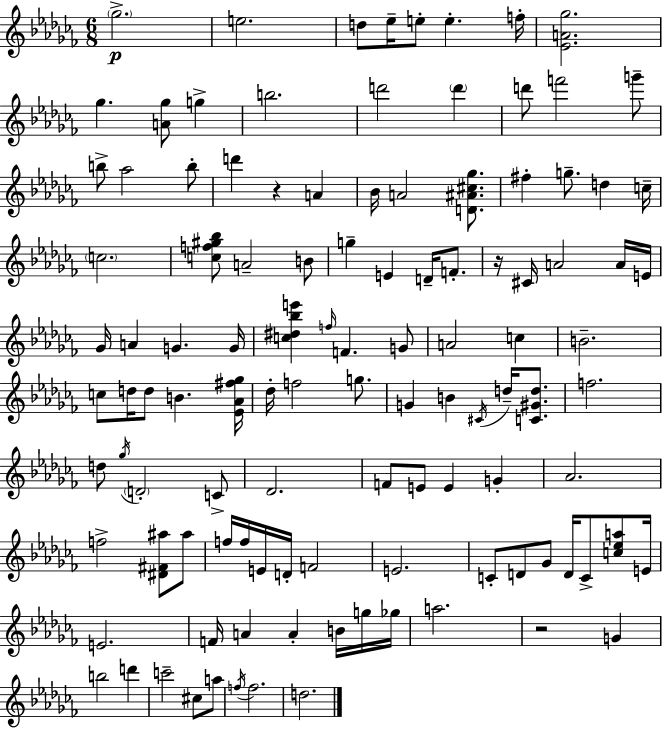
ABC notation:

X:1
T:
M:6/8
L:1/8
K:Abm
!p!!accent!g6 | =e6 | =d !tenuto!e/2 .=e .=e3 .=f/2 | [E=Ag]6 |
g3 [=Ag] !accent!=g2 | =b6 | =d'4 =d'2 | =d' =f'4 !tenuto!=g' |
!accent!=b a4 .=b | =d'2 z2 =A2 | B/2 =A4 [=D^A^cg]3/2 | .^f2 !tenuto!=g3/2 =d2 !tenuto!=c/2 |
=c6 | [=c=f^gb] !tenuto!=A4 =B | !tenuto!=g2 =E2 !tenuto!=D/2 .=F3/2 | z/2 ^C/2 =A4 =A/2 =E/2 |
G/2 =A2 =G3 =G/2 | [=c^db=e']2 {=f/2} =F3 =G | =A4 =c2 | !tenuto!=B6 |
=c =d/2 =d =B3 [EA^fg]/2 | .d/2 =f4 =g3/2 | =G2 =B2 {/^C/2} !tenuto!=d/2 [=C^G=d]3/2 | =f6 |
=d {/g/2} .=D4 !accent!=C | D6 | =F =E =E2 .=G2 | A6 |
!accent!=f4 [^D^F^a] ^a | =f/2 =f/2 =E/2 .=D/2 =F4 | =E6 | .=C =D G =D/2 !accent!=C [=ce=a] =E/2 |
=E6 | =F/2 =A2 .=A2 =B/2 =g/2 _g/2 | =a6 | z4 =G2 |
=b4 =d'2 | !tenuto!=c'4 ^c =a | {/=f/2} =f6 | =d6 |]